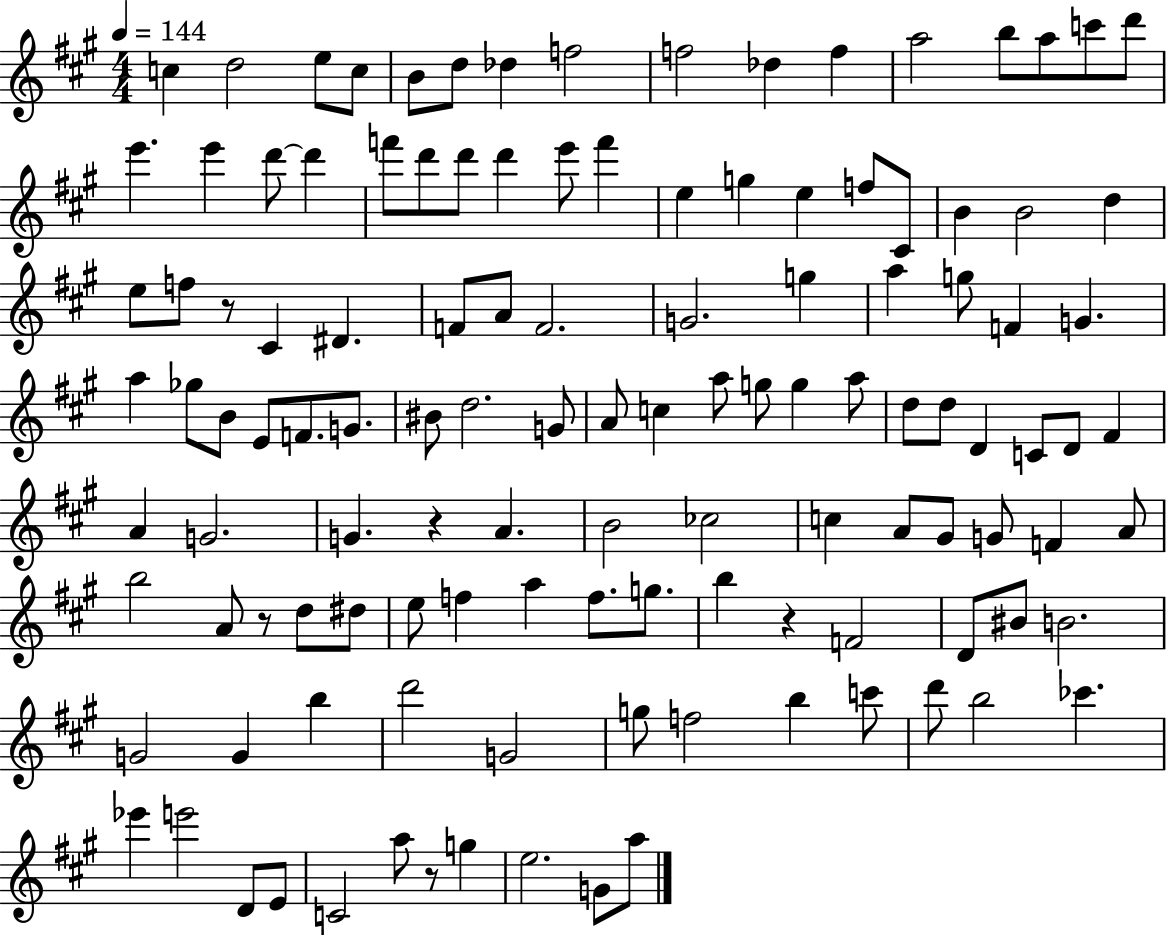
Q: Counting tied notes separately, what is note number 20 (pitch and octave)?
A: D6